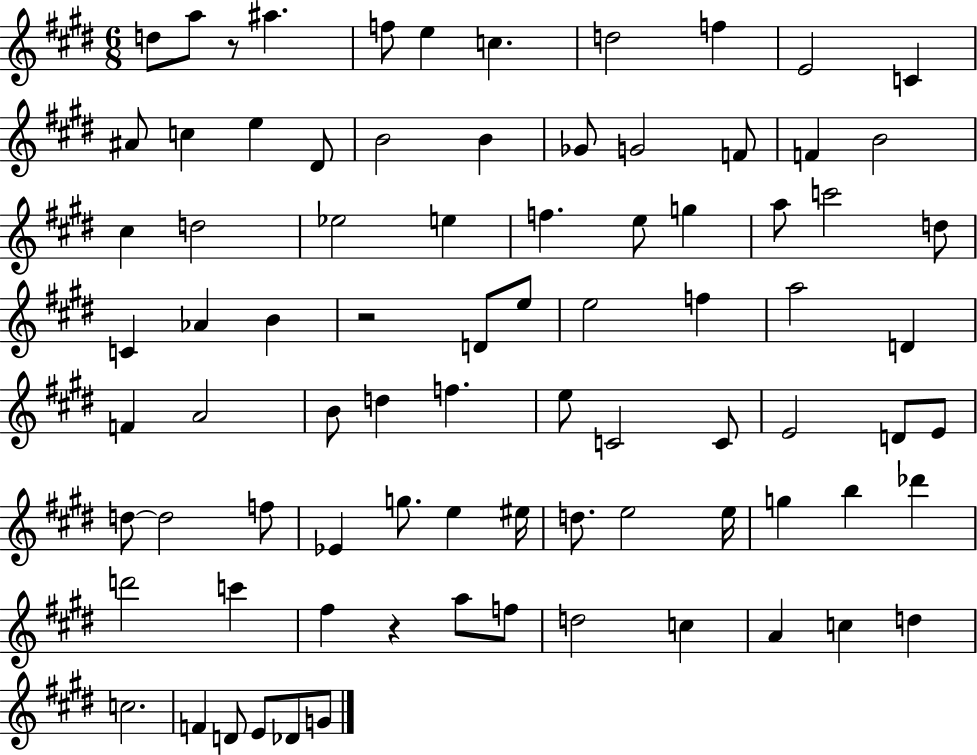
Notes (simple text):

D5/e A5/e R/e A#5/q. F5/e E5/q C5/q. D5/h F5/q E4/h C4/q A#4/e C5/q E5/q D#4/e B4/h B4/q Gb4/e G4/h F4/e F4/q B4/h C#5/q D5/h Eb5/h E5/q F5/q. E5/e G5/q A5/e C6/h D5/e C4/q Ab4/q B4/q R/h D4/e E5/e E5/h F5/q A5/h D4/q F4/q A4/h B4/e D5/q F5/q. E5/e C4/h C4/e E4/h D4/e E4/e D5/e D5/h F5/e Eb4/q G5/e. E5/q E#5/s D5/e. E5/h E5/s G5/q B5/q Db6/q D6/h C6/q F#5/q R/q A5/e F5/e D5/h C5/q A4/q C5/q D5/q C5/h. F4/q D4/e E4/e Db4/e G4/e